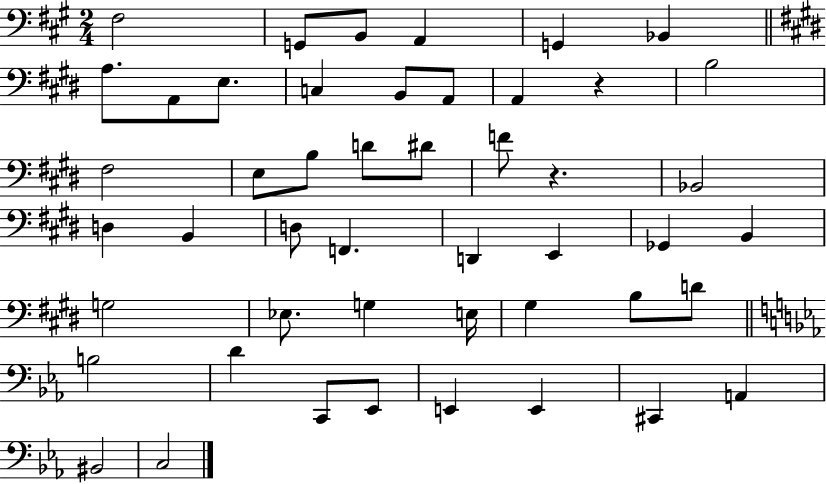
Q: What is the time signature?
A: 2/4